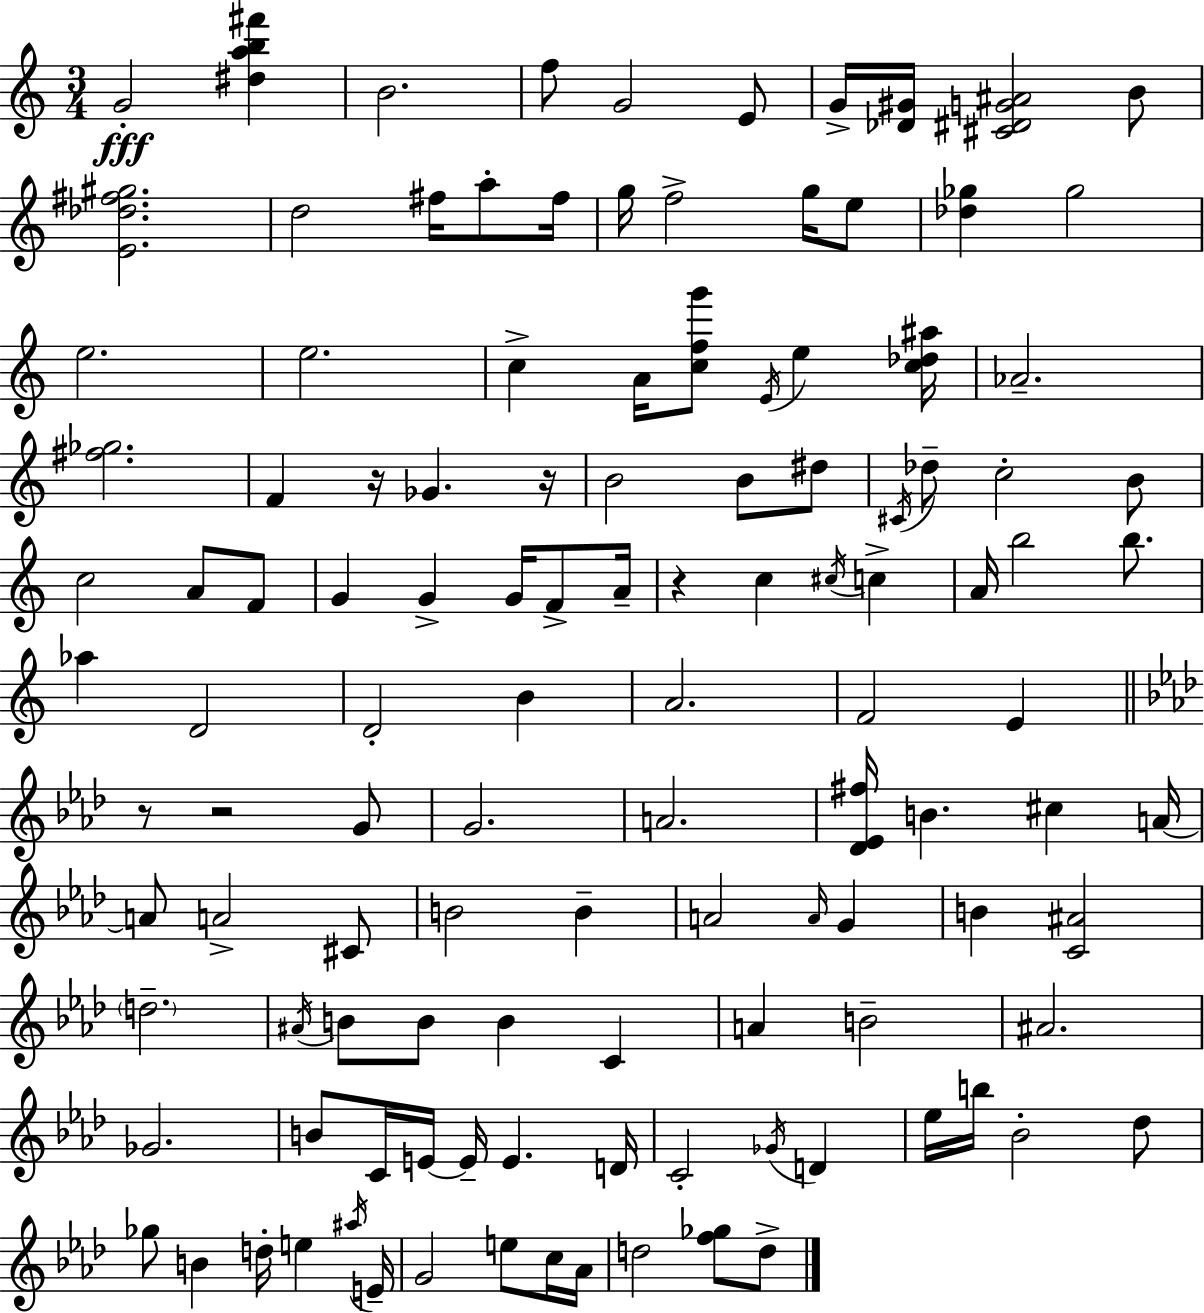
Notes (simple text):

G4/h [D#5,A5,B5,F#6]/q B4/h. F5/e G4/h E4/e G4/s [Db4,G#4]/s [C#4,D#4,G4,A#4]/h B4/e [E4,Db5,F#5,G#5]/h. D5/h F#5/s A5/e F#5/s G5/s F5/h G5/s E5/e [Db5,Gb5]/q Gb5/h E5/h. E5/h. C5/q A4/s [C5,F5,G6]/e {E4/s} E5/q [C5,Db5,A#5]/s Ab4/h. [F#5,Gb5]/h. F4/q R/s Gb4/q. R/s B4/h B4/e D#5/e {C#4/s} Db5/e C5/h B4/e C5/h A4/e F4/e G4/q G4/q G4/s F4/e A4/s R/q C5/q {C#5/s} C5/q A4/s B5/h B5/e. Ab5/q D4/h D4/h B4/q A4/h. F4/h E4/q R/e R/h G4/e G4/h. A4/h. [Db4,Eb4,F#5]/s B4/q. C#5/q A4/s A4/e A4/h C#4/e B4/h B4/q A4/h {A4/s} G4/q B4/q [C4,A#4]/h D5/h. {A#4/s} B4/e B4/e B4/q C4/q A4/q B4/h A#4/h. Gb4/h. B4/e C4/s E4/s E4/s E4/q. D4/s C4/h {Gb4/s} D4/q Eb5/s B5/s Bb4/h Db5/e Gb5/e B4/q D5/s E5/q {A#5/s} E4/s G4/h E5/e C5/s Ab4/s D5/h [F5,Gb5]/e D5/e